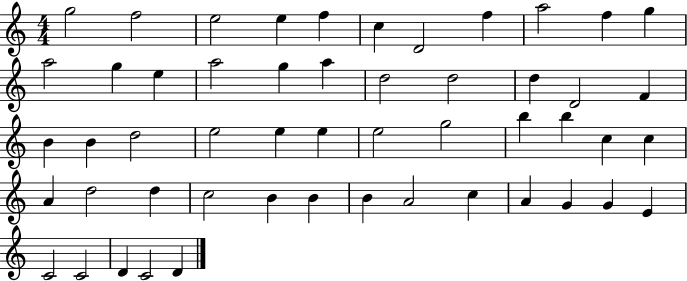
{
  \clef treble
  \numericTimeSignature
  \time 4/4
  \key c \major
  g''2 f''2 | e''2 e''4 f''4 | c''4 d'2 f''4 | a''2 f''4 g''4 | \break a''2 g''4 e''4 | a''2 g''4 a''4 | d''2 d''2 | d''4 d'2 f'4 | \break b'4 b'4 d''2 | e''2 e''4 e''4 | e''2 g''2 | b''4 b''4 c''4 c''4 | \break a'4 d''2 d''4 | c''2 b'4 b'4 | b'4 a'2 c''4 | a'4 g'4 g'4 e'4 | \break c'2 c'2 | d'4 c'2 d'4 | \bar "|."
}